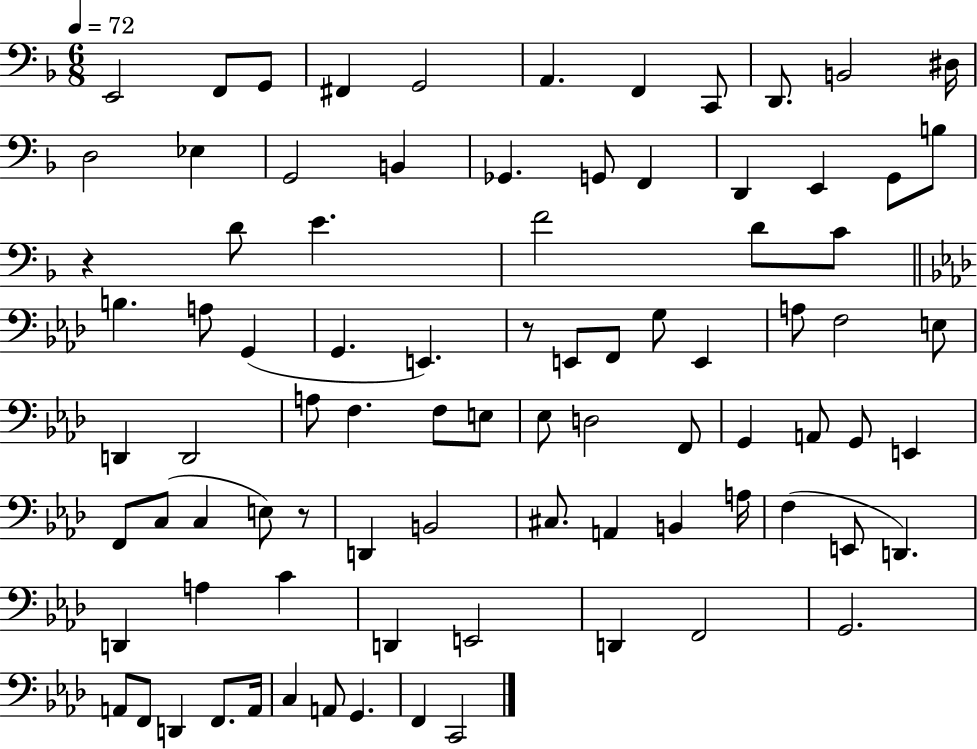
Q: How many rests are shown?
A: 3